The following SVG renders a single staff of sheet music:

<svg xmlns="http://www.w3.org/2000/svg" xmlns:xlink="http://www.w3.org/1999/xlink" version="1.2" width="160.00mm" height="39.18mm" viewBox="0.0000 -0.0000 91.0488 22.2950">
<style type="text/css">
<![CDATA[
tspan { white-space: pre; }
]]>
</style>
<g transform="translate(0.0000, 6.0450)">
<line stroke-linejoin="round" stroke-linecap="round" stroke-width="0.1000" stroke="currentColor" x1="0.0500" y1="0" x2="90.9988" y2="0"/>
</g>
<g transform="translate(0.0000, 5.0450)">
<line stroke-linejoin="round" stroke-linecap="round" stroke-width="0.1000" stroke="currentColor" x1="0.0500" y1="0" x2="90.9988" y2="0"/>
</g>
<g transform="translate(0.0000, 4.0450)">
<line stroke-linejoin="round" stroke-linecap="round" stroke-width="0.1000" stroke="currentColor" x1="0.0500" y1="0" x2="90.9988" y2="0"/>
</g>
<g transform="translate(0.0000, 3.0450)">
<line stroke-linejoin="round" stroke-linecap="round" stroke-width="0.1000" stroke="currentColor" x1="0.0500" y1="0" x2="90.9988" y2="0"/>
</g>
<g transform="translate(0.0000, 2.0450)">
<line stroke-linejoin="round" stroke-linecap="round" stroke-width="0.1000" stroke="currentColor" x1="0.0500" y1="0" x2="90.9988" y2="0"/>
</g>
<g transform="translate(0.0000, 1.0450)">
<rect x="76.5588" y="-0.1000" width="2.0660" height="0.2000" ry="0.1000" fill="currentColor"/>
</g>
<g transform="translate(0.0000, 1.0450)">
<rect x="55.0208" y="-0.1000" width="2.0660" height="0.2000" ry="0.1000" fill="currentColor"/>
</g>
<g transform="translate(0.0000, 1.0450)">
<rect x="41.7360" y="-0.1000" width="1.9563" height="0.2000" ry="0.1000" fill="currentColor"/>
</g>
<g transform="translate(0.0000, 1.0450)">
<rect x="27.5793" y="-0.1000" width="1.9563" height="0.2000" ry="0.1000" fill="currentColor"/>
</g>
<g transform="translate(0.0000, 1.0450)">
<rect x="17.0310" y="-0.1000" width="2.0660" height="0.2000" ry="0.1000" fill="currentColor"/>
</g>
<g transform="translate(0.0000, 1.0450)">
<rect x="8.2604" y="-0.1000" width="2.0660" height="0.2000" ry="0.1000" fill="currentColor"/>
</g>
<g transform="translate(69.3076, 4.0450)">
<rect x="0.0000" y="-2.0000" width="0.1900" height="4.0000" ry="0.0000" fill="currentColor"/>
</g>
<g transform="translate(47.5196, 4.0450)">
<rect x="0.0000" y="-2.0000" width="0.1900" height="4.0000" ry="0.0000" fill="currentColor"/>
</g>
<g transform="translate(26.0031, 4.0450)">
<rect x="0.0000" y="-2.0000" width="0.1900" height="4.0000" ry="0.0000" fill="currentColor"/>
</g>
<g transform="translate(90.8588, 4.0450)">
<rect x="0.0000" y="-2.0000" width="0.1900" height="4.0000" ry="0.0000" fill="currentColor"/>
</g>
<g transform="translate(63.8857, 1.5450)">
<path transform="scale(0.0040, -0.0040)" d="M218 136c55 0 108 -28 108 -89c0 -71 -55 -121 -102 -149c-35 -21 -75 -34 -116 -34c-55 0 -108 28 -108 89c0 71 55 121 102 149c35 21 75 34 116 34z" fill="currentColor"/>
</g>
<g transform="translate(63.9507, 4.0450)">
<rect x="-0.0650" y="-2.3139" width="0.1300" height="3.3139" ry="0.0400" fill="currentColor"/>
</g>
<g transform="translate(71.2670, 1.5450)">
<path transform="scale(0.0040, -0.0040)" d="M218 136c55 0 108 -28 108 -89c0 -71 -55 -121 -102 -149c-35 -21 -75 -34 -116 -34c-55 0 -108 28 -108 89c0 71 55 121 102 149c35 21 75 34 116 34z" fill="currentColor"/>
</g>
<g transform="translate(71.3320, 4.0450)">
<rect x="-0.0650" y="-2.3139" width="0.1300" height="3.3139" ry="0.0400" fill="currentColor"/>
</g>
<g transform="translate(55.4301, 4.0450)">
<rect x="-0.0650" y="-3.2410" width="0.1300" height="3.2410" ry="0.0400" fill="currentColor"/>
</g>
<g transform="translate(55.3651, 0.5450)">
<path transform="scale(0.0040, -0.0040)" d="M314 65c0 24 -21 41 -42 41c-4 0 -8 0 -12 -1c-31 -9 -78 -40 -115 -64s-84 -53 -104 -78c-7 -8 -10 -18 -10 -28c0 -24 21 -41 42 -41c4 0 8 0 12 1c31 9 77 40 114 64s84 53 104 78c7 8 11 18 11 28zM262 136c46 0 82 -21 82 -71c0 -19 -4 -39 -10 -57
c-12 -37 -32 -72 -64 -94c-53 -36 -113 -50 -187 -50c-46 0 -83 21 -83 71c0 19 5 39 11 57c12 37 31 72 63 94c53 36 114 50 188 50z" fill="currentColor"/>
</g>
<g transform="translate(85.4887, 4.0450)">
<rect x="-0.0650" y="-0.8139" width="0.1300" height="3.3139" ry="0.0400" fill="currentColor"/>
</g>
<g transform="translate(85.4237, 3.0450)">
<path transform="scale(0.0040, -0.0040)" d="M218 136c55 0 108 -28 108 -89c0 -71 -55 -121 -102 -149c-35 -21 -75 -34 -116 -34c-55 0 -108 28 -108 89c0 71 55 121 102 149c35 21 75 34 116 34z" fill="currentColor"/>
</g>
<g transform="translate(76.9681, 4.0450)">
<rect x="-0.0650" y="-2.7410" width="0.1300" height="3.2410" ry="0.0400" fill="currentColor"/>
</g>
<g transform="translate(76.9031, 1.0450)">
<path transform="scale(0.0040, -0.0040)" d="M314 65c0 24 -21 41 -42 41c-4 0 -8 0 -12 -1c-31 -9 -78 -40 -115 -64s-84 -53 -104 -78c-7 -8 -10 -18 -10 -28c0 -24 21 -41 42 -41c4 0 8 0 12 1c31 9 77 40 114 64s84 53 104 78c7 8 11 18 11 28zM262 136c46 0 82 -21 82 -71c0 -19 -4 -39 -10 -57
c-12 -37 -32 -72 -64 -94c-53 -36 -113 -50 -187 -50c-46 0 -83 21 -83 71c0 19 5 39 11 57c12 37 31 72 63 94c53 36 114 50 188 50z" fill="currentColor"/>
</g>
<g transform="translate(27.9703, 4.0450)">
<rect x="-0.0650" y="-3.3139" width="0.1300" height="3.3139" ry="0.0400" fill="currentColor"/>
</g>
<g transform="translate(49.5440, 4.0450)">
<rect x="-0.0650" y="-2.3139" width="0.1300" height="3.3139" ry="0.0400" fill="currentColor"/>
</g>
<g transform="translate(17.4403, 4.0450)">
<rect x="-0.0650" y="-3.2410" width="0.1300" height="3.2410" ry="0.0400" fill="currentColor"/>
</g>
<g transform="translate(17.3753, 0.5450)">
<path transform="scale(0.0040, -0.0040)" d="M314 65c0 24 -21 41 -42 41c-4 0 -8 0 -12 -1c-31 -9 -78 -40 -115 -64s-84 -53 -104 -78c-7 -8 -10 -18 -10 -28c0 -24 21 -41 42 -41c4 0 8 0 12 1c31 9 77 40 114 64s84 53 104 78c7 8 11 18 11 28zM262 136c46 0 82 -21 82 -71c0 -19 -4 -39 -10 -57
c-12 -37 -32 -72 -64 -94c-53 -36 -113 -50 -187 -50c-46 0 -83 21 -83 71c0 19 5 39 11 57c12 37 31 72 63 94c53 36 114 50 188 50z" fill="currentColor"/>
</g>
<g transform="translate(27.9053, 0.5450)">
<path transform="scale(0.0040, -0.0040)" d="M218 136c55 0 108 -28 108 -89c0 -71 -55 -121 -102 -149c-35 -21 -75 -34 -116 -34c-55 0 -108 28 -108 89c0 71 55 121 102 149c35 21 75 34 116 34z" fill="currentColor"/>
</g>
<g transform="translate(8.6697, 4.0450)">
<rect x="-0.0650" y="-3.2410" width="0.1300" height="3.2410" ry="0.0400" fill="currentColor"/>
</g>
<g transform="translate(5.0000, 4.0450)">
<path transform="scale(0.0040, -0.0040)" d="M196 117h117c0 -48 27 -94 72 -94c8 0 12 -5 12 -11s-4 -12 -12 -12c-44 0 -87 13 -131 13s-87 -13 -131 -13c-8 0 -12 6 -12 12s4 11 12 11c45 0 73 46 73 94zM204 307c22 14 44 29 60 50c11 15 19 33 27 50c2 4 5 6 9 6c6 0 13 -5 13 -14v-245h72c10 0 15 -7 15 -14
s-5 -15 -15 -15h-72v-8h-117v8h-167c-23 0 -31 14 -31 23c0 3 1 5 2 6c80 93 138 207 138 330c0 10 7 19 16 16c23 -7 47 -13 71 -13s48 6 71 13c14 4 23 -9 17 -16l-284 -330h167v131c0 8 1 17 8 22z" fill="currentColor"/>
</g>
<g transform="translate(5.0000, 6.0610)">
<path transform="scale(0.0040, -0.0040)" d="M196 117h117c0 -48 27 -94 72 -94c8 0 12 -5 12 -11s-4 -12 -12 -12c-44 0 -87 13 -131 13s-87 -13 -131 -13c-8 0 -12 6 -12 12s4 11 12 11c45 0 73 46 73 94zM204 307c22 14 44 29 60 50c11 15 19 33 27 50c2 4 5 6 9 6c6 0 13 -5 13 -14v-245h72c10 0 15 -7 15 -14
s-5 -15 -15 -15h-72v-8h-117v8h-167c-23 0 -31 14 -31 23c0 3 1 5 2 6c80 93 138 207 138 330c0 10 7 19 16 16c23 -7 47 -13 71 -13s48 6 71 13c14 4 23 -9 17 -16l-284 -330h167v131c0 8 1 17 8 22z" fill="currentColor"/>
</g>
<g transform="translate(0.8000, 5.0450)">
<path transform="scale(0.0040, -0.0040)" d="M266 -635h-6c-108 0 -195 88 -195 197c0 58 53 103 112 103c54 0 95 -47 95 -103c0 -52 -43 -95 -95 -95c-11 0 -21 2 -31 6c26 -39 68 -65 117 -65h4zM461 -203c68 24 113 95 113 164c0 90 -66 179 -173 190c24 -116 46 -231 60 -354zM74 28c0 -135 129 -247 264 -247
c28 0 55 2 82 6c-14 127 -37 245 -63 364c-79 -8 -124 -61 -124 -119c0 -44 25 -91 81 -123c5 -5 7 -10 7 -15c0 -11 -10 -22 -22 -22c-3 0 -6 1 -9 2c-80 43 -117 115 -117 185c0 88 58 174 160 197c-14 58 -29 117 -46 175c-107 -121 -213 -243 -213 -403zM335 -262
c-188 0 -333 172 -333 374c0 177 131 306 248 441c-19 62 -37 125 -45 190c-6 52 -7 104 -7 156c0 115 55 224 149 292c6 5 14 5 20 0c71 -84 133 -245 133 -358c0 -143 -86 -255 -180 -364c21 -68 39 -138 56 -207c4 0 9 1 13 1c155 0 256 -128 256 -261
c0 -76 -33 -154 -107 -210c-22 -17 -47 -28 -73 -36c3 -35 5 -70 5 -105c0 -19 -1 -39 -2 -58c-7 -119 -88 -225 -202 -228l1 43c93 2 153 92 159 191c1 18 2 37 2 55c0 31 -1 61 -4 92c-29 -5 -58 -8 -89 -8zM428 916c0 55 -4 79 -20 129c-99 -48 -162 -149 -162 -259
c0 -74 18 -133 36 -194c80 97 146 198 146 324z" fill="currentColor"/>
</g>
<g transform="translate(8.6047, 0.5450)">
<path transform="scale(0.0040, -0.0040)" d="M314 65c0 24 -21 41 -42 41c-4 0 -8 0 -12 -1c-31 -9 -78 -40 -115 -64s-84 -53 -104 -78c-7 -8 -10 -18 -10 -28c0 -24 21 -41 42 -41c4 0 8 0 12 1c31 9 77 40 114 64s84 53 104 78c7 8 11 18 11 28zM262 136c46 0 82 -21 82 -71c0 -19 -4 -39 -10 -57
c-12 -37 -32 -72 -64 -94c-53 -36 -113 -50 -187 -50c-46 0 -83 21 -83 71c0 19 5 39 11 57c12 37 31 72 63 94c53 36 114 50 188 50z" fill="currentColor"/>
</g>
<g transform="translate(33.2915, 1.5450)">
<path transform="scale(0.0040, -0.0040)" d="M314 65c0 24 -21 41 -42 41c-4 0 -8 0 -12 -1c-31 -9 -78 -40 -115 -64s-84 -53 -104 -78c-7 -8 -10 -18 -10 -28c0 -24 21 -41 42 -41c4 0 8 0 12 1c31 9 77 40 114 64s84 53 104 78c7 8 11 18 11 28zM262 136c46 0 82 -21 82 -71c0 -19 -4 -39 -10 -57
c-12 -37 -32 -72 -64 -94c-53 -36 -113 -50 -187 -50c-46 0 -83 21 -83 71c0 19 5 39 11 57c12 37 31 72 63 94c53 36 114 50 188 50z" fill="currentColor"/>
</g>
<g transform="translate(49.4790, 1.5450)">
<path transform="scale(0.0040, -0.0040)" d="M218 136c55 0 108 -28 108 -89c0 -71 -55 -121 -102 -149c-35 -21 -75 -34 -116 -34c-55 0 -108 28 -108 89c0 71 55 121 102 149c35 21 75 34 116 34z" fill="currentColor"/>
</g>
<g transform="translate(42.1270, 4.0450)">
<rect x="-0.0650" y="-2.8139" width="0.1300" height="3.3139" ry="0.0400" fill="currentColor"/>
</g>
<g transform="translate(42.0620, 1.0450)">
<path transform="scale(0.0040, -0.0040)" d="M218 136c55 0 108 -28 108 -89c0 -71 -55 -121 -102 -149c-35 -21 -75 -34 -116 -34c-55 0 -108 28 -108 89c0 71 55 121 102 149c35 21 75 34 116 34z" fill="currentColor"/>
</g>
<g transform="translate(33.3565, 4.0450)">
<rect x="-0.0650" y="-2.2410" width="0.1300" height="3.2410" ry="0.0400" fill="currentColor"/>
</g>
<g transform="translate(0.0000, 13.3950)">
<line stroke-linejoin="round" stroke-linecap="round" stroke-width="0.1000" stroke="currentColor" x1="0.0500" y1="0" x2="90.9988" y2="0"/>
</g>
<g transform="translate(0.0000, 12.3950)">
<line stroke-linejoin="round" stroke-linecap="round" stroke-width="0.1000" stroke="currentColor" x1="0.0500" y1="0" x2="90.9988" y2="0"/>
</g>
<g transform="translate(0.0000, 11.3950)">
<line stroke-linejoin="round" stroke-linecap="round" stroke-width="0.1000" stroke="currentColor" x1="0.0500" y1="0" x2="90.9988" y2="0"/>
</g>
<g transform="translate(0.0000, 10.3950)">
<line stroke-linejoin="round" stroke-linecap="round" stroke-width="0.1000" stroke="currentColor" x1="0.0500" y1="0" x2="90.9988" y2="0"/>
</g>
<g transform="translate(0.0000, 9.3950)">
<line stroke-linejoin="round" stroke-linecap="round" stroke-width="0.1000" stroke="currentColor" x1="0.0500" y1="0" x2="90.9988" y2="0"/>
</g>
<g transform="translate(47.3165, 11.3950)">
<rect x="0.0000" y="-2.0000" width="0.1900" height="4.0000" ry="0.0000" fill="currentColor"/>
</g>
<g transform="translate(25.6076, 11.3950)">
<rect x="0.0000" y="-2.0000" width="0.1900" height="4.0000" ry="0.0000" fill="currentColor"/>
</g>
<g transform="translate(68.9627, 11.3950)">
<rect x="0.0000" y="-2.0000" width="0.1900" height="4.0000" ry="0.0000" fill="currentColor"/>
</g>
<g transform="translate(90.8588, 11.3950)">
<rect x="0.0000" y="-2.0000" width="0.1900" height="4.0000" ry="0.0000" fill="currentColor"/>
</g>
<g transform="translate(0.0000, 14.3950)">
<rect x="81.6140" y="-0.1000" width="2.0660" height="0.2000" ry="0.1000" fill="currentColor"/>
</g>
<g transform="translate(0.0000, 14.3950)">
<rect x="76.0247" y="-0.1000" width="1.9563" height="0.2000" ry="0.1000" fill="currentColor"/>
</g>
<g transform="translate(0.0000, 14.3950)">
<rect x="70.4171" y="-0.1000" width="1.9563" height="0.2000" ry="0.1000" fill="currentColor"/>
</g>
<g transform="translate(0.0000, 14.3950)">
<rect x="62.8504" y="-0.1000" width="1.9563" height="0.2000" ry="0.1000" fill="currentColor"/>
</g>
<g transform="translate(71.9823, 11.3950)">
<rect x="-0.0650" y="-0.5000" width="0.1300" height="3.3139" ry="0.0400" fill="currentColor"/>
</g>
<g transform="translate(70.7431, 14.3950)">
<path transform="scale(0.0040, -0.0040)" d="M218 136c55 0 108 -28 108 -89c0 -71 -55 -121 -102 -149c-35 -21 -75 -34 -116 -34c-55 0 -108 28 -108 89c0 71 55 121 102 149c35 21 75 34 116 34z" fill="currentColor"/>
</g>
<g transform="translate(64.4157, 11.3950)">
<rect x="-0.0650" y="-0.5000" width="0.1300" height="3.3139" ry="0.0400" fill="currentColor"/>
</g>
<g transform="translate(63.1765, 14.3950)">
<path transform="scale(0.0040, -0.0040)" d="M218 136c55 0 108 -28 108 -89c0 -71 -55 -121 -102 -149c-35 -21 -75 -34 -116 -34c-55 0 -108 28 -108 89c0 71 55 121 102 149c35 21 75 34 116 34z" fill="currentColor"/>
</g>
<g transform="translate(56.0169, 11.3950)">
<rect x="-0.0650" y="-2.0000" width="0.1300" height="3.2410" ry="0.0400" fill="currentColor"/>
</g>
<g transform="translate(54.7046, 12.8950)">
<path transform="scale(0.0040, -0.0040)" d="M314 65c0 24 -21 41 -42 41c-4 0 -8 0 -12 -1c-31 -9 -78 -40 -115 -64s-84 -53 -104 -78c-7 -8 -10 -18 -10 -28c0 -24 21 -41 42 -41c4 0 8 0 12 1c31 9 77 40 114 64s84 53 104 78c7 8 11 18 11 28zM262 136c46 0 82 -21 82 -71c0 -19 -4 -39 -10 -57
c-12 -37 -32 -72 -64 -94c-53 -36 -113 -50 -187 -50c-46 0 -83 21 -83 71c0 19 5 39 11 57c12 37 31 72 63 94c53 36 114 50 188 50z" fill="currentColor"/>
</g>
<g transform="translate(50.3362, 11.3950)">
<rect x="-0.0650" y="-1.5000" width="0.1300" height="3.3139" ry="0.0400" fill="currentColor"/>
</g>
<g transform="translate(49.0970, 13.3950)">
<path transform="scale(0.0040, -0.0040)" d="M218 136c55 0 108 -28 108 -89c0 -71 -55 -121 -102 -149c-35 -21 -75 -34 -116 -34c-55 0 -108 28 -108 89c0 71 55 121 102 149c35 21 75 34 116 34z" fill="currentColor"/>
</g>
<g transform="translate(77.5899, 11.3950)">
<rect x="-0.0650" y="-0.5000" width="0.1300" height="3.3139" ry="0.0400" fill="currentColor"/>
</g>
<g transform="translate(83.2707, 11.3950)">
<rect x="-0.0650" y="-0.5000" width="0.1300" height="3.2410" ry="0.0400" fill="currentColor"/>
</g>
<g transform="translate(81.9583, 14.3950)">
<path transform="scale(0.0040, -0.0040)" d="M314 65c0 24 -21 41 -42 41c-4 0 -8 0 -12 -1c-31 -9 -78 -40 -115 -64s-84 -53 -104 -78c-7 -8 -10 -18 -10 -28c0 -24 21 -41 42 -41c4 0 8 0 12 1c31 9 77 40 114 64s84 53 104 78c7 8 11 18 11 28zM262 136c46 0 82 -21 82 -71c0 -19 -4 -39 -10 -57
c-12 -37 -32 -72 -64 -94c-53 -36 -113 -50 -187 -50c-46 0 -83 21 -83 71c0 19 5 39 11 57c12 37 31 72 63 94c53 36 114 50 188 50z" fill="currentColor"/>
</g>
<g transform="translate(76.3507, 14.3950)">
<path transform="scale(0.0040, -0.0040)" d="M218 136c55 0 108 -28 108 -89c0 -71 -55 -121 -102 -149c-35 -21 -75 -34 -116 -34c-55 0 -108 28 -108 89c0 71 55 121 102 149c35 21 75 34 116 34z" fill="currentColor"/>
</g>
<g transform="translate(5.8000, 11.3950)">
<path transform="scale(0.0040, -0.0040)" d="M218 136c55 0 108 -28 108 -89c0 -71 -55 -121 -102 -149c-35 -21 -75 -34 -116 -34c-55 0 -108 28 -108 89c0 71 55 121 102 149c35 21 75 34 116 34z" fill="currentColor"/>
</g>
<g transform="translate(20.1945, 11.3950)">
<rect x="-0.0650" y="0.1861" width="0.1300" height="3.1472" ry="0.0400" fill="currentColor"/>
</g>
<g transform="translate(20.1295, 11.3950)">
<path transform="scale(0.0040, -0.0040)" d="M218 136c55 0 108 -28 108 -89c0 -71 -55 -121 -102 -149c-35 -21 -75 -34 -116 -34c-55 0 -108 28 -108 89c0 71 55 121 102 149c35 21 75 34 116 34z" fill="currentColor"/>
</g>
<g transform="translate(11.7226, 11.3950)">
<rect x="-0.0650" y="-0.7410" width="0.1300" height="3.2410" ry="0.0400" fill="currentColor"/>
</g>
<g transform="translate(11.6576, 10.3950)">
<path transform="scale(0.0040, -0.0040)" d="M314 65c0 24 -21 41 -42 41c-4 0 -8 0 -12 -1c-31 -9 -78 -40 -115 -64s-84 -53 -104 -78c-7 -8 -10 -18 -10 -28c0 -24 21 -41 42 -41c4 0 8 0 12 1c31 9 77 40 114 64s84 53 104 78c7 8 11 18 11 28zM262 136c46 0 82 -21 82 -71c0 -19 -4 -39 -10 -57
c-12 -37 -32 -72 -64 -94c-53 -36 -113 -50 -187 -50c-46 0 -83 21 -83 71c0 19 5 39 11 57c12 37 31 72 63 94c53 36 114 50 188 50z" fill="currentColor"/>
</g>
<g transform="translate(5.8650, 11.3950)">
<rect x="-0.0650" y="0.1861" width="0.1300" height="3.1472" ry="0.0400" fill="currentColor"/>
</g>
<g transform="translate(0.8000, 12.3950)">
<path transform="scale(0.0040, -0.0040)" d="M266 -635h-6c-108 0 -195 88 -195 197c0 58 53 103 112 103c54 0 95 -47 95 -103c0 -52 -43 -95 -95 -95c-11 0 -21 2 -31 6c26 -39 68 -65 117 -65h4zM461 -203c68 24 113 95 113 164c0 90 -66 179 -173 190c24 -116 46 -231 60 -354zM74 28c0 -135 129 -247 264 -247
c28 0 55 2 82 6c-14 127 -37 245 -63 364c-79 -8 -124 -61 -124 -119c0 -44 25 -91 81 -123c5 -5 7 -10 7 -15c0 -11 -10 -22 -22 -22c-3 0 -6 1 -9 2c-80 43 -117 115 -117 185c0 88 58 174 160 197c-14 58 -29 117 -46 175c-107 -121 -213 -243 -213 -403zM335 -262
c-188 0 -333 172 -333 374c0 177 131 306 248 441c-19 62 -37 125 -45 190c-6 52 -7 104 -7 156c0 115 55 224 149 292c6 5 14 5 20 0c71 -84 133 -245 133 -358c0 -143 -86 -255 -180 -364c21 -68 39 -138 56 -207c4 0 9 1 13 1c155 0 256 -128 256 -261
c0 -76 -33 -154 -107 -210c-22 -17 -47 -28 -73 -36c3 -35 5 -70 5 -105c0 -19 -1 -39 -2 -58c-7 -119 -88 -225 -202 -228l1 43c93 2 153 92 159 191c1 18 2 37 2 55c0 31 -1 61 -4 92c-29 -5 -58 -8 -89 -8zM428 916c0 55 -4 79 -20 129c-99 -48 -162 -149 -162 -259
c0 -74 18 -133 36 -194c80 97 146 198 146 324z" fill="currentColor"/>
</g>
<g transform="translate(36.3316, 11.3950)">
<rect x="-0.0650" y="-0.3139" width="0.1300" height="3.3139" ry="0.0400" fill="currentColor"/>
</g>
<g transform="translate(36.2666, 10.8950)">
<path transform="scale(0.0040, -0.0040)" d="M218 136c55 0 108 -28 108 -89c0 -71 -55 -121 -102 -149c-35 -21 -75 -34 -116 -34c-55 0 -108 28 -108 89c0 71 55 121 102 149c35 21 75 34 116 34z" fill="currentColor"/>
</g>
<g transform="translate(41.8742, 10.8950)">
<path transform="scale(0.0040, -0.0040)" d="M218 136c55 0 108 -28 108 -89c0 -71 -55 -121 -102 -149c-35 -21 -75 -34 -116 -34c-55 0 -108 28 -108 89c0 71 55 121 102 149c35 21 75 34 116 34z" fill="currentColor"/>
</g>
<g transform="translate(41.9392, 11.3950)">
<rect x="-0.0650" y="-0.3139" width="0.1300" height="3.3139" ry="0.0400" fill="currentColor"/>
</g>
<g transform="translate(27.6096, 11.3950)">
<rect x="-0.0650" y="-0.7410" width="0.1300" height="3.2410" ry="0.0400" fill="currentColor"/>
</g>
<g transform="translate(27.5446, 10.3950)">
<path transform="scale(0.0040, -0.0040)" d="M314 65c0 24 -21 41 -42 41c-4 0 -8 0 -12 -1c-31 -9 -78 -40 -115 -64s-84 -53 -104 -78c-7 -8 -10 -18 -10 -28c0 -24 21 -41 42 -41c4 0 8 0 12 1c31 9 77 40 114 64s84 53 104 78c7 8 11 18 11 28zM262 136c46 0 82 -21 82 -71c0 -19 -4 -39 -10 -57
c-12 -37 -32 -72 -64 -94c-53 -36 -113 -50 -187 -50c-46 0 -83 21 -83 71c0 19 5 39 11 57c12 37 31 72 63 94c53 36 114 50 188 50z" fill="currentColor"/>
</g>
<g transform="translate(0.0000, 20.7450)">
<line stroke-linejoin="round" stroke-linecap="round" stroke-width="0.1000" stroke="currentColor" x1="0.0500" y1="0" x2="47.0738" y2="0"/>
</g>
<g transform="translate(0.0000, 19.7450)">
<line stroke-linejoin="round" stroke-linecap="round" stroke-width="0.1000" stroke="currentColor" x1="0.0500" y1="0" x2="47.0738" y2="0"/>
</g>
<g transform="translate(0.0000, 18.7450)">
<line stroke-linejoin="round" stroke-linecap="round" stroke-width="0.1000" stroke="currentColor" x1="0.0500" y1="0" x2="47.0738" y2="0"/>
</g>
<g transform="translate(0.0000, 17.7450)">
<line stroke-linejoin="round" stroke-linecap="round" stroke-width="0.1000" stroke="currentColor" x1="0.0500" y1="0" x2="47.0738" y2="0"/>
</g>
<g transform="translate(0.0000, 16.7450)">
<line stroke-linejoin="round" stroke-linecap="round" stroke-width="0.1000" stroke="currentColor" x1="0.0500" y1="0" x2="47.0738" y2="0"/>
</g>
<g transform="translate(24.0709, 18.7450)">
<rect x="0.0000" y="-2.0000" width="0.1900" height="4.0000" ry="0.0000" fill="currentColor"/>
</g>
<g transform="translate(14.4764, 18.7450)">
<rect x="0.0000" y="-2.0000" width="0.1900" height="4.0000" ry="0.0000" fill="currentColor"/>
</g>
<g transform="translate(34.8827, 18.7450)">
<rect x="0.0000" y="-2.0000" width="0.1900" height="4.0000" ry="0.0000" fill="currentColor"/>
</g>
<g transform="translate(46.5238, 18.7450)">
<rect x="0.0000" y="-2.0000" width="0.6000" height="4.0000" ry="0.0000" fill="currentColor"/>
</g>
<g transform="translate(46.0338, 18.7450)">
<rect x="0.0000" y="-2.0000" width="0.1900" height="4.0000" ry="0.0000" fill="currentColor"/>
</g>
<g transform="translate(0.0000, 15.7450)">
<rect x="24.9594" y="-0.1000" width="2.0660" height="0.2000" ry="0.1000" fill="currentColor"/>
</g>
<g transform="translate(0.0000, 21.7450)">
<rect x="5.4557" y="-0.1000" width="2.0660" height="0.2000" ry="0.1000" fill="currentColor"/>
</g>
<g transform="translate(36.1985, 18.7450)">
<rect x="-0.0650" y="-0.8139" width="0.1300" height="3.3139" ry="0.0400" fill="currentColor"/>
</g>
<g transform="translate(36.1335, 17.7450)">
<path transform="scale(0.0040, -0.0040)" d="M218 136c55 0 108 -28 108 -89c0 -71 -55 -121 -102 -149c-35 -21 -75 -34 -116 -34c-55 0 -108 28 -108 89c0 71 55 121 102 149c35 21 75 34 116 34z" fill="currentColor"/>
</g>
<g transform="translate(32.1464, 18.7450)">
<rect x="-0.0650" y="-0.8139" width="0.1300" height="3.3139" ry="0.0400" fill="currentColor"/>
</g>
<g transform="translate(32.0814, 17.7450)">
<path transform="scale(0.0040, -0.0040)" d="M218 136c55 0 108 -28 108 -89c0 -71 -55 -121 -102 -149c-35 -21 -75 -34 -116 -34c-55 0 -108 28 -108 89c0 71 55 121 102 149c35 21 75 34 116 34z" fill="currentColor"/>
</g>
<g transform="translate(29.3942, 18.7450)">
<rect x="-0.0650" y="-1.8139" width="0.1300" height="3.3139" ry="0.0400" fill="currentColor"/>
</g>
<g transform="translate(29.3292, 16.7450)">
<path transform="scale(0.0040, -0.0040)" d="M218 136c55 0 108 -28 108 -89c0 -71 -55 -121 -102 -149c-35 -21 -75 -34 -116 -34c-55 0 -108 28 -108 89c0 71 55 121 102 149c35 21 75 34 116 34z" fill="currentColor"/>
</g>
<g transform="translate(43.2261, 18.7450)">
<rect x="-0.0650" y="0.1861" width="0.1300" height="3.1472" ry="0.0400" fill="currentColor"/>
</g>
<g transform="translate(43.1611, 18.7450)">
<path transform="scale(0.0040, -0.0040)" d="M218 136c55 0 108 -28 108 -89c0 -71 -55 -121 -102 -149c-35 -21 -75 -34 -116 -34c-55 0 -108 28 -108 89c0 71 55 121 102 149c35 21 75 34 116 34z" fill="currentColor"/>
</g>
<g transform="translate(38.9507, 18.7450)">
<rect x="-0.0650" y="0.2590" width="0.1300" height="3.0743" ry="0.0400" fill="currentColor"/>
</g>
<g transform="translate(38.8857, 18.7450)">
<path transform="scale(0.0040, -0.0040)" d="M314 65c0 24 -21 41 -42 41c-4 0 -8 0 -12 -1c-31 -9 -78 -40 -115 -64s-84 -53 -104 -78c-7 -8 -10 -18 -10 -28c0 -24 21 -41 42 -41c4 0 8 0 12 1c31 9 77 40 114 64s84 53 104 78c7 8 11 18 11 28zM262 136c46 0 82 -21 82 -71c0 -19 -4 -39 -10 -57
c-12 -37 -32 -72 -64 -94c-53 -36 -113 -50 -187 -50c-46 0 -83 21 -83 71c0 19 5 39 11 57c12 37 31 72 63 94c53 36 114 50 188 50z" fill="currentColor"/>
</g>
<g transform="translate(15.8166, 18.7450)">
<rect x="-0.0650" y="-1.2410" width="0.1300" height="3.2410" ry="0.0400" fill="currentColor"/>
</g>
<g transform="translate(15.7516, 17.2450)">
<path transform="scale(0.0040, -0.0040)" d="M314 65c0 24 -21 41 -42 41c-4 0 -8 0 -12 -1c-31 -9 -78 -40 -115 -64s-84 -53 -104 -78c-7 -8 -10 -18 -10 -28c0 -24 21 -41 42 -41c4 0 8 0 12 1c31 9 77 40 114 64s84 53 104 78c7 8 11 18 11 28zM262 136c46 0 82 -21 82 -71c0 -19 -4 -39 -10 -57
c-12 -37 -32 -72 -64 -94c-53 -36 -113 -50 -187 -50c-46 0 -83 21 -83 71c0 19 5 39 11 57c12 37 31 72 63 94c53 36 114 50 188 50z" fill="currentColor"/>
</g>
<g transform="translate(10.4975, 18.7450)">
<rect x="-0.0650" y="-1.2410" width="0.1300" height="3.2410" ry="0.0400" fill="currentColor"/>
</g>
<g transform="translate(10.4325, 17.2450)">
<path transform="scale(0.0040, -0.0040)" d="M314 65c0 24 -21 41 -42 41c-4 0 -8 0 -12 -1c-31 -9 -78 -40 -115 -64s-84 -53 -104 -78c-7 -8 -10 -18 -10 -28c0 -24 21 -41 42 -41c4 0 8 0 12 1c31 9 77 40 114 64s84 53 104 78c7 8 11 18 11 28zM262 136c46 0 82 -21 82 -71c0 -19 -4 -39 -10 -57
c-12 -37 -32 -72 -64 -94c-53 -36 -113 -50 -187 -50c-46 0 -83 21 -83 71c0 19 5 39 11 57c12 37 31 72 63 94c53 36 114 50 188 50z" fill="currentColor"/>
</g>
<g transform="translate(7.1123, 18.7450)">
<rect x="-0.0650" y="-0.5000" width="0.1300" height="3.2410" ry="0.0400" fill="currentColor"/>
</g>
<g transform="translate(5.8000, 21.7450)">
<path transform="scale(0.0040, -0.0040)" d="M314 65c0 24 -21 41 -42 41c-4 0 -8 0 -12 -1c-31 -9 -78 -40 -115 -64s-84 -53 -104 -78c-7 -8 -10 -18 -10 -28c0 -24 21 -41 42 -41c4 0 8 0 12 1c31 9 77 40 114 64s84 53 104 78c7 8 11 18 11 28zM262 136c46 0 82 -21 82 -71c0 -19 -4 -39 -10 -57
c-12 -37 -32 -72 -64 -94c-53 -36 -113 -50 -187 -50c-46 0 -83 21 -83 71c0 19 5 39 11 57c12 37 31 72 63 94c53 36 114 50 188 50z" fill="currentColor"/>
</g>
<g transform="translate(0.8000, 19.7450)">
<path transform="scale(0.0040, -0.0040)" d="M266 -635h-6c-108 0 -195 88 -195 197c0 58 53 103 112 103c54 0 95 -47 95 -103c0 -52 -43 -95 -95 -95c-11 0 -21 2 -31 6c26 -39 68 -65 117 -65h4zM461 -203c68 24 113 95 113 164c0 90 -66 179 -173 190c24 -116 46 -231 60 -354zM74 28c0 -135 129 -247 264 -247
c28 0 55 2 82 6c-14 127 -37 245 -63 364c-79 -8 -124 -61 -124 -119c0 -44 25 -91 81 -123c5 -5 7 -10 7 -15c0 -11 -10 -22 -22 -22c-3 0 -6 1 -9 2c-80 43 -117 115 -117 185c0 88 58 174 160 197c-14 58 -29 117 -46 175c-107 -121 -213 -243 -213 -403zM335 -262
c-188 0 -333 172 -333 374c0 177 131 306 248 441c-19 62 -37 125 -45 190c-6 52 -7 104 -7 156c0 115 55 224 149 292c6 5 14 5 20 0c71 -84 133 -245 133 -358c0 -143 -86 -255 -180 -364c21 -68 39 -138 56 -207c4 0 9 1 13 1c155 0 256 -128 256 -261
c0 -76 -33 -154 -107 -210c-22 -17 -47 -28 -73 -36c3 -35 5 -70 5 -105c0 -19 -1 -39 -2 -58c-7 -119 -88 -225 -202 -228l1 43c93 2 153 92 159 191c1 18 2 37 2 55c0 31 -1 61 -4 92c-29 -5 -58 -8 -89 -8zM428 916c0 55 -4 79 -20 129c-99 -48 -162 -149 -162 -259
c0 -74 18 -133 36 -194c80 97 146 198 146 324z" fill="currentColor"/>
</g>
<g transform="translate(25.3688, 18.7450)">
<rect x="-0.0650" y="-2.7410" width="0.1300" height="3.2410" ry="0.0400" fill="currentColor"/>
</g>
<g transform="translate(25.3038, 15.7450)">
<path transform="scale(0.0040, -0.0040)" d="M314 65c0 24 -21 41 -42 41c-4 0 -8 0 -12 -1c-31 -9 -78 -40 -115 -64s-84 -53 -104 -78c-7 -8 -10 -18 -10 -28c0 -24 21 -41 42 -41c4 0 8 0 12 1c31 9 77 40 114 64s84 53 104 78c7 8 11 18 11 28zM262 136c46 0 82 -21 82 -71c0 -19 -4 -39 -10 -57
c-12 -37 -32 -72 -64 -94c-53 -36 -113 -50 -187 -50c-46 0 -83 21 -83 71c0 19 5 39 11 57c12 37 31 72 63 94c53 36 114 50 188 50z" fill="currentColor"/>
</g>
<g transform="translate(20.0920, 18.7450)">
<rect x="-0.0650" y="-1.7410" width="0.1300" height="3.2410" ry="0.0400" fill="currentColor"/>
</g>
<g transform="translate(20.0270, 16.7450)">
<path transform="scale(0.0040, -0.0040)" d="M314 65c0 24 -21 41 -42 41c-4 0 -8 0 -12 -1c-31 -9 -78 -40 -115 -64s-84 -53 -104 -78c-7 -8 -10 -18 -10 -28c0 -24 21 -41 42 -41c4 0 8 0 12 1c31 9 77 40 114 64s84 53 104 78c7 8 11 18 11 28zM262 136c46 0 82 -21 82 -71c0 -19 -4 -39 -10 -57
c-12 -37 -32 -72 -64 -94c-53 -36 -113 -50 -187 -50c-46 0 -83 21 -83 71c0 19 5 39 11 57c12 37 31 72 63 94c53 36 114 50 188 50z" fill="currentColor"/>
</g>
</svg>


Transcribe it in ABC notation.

X:1
T:
M:4/4
L:1/8
K:C
b4 b4 | b2 g4 a2 | g2 b4 g2 | g2 a4 d2 |
B2 d4 B2 | d4 c2 c2 | E2 F4 C2 | C2 C2 C4 |
C4 e4 | e4 f4 | a4 f2 d2 | d2 B4 B2 |]